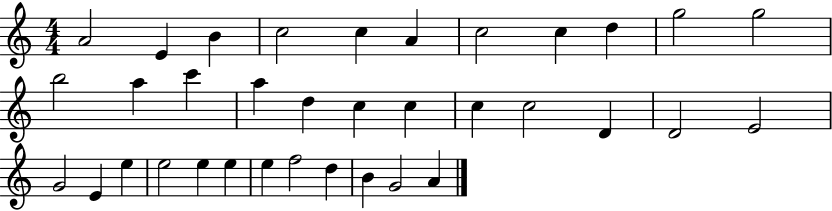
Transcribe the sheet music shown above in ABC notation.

X:1
T:
M:4/4
L:1/8
K:C
A4 E2 B2 | c4 c2 A2 | c4 c2 d2 | g4 g4 |
b4 a2 c'2 | a2 d2 c2 c2 | c2 c4 D2 | D4 E4 |
G4 E2 e2 | e4 e2 e2 | e2 f4 d2 | B2 G4 A2 |]